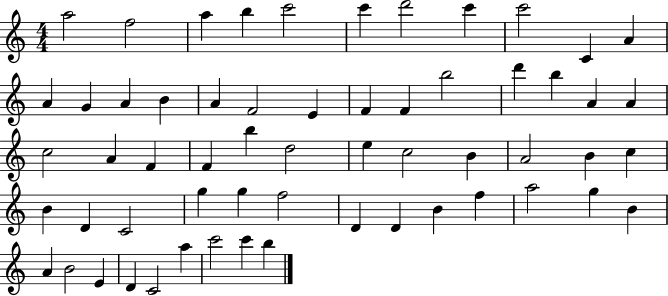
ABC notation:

X:1
T:
M:4/4
L:1/8
K:C
a4 f4 | a2 b2 c'4 | c'2 d'4 c'2 | c'4 C2 A2 |
A2 G2 A2 B2 | A2 F4 E2 | F2 F2 b4 | d'2 b2 A2 A2 |
c4 A2 F2 | F2 b2 d4 | e2 c4 B2 | A4 B2 c2 |
B2 D2 C4 | g2 g2 f4 | D2 D2 B2 f2 | a4 g2 B2 |
A2 B4 E2 | D2 C4 a2 | c'4 c'2 b2 |]